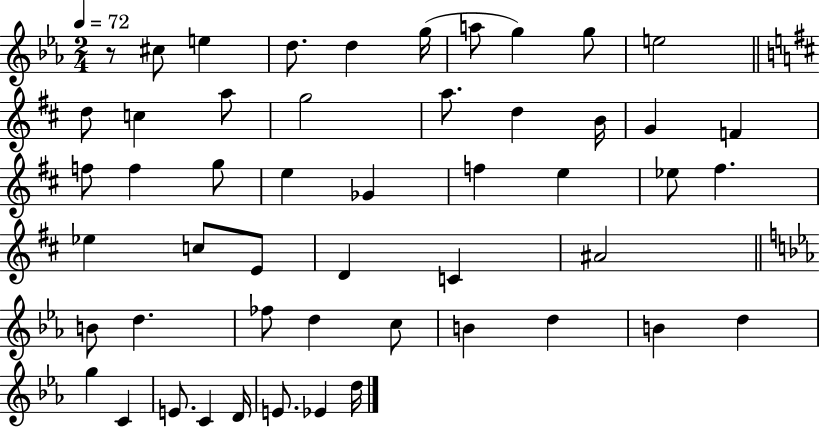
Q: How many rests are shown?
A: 1